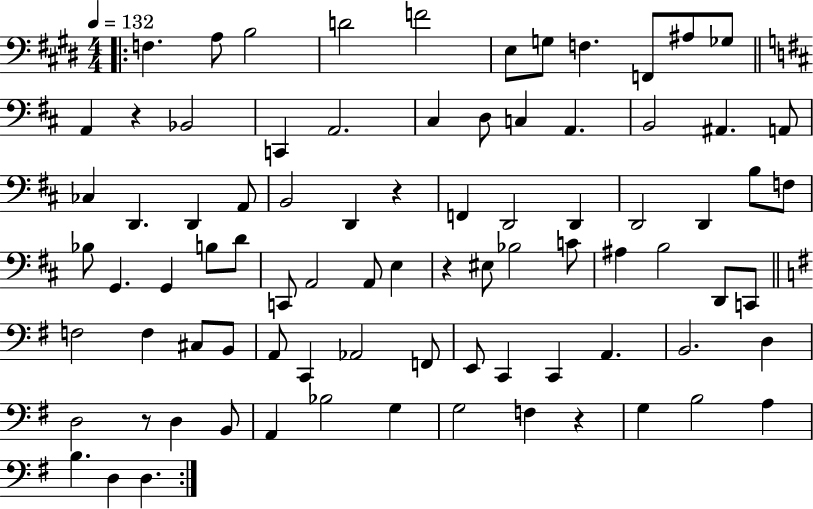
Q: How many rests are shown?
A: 5